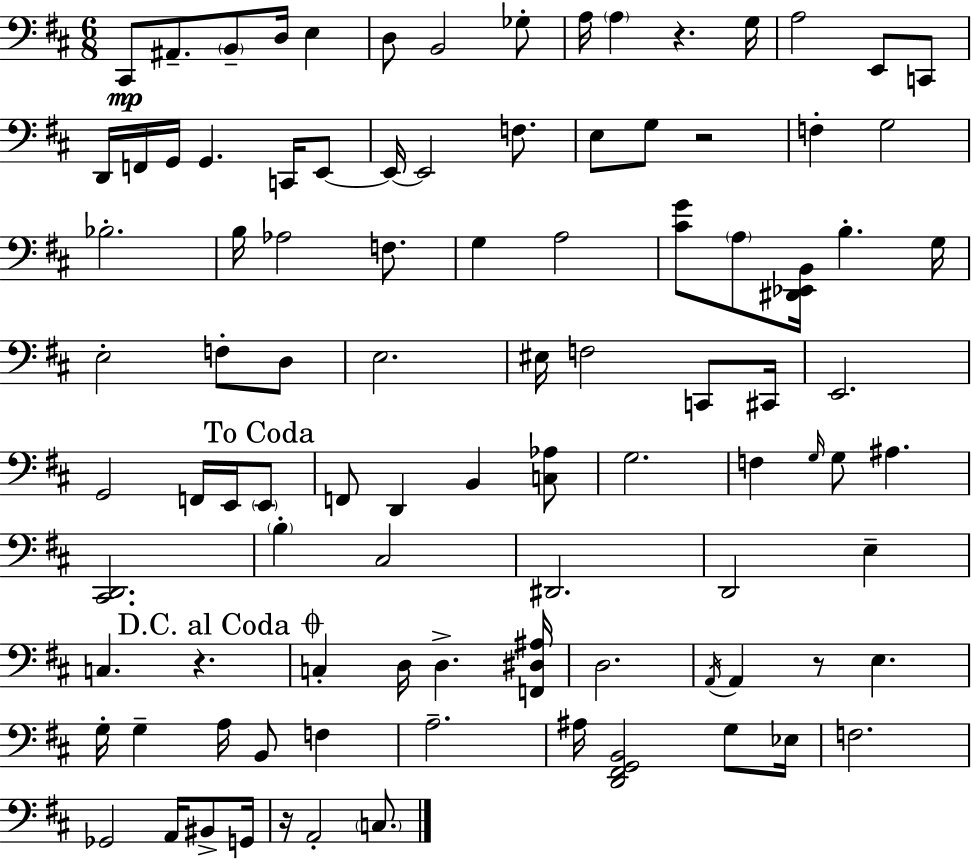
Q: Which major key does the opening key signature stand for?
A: D major